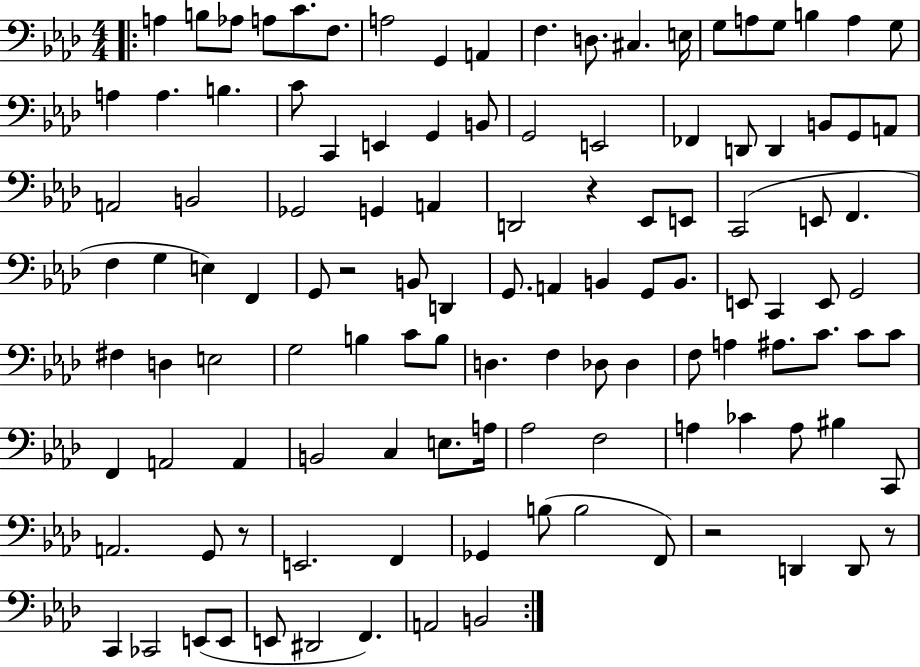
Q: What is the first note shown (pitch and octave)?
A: A3